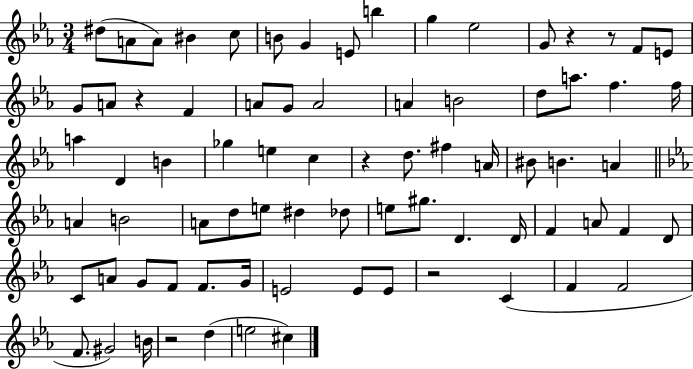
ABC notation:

X:1
T:
M:3/4
L:1/8
K:Eb
(^d =A =A) ^B2 c | =B G2 =E =b2 | g2 e4 | G z2 z F =E |
G =A z2 F2 | =A G =A4 | =A2 =B4 | d =a3/2 f3 f/2 |
=a2 D2 =B2 | _g2 =e2 c2 | z2 d3/2 ^f2 =A/2 | ^B =B3 =A2 ||
K:Cm
=A2 =B4 | =A d =e ^d2 _d | =e ^g3/2 D3 D/2 | F2 =A F2 D |
C =A G F F3/2 G/2 | =E4 =E =E | z4 (C2 | F2 F4 |
F3/2 ^G4) =B/2 | z4 (d2 | =e4 ^c2) |]